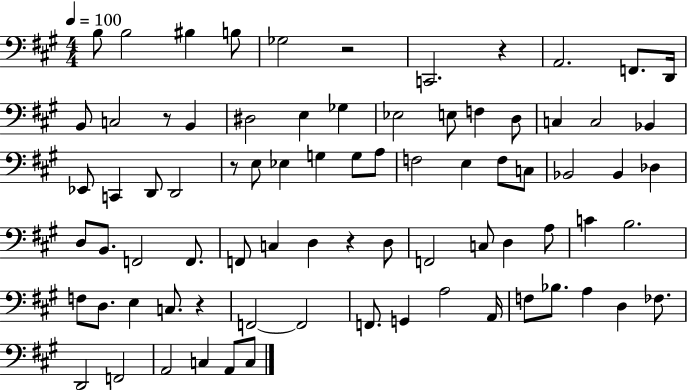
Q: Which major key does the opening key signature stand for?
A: A major